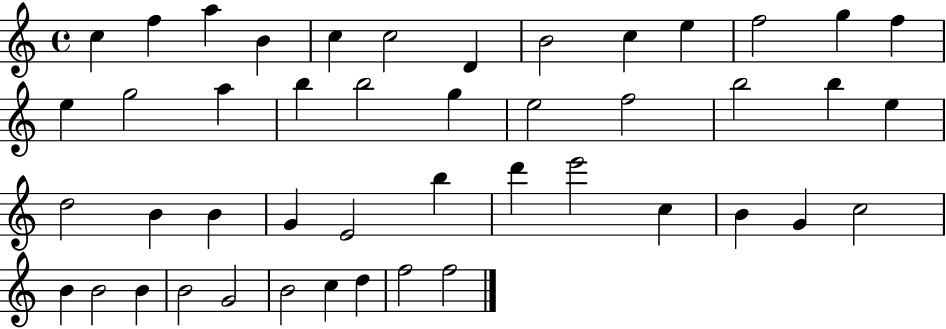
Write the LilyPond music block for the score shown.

{
  \clef treble
  \time 4/4
  \defaultTimeSignature
  \key c \major
  c''4 f''4 a''4 b'4 | c''4 c''2 d'4 | b'2 c''4 e''4 | f''2 g''4 f''4 | \break e''4 g''2 a''4 | b''4 b''2 g''4 | e''2 f''2 | b''2 b''4 e''4 | \break d''2 b'4 b'4 | g'4 e'2 b''4 | d'''4 e'''2 c''4 | b'4 g'4 c''2 | \break b'4 b'2 b'4 | b'2 g'2 | b'2 c''4 d''4 | f''2 f''2 | \break \bar "|."
}